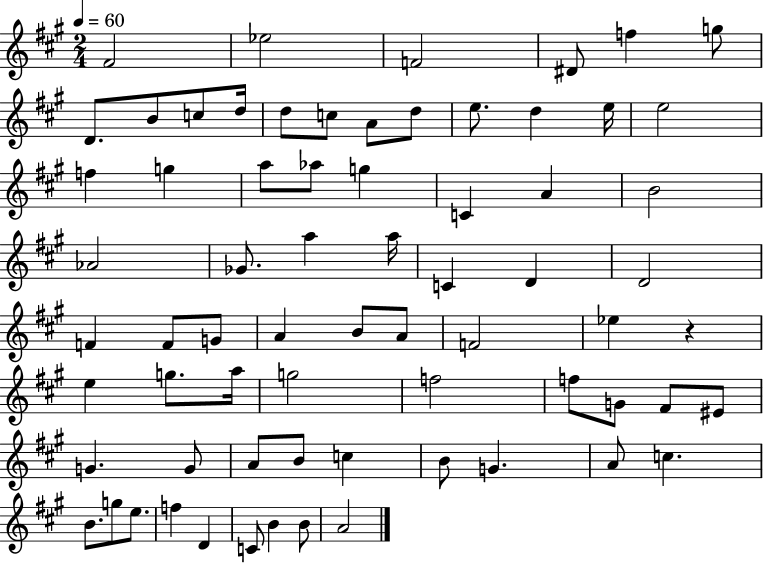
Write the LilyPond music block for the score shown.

{
  \clef treble
  \numericTimeSignature
  \time 2/4
  \key a \major
  \tempo 4 = 60
  fis'2 | ees''2 | f'2 | dis'8 f''4 g''8 | \break d'8. b'8 c''8 d''16 | d''8 c''8 a'8 d''8 | e''8. d''4 e''16 | e''2 | \break f''4 g''4 | a''8 aes''8 g''4 | c'4 a'4 | b'2 | \break aes'2 | ges'8. a''4 a''16 | c'4 d'4 | d'2 | \break f'4 f'8 g'8 | a'4 b'8 a'8 | f'2 | ees''4 r4 | \break e''4 g''8. a''16 | g''2 | f''2 | f''8 g'8 fis'8 eis'8 | \break g'4. g'8 | a'8 b'8 c''4 | b'8 g'4. | a'8 c''4. | \break b'8. g''8 e''8. | f''4 d'4 | c'8 b'4 b'8 | a'2 | \break \bar "|."
}